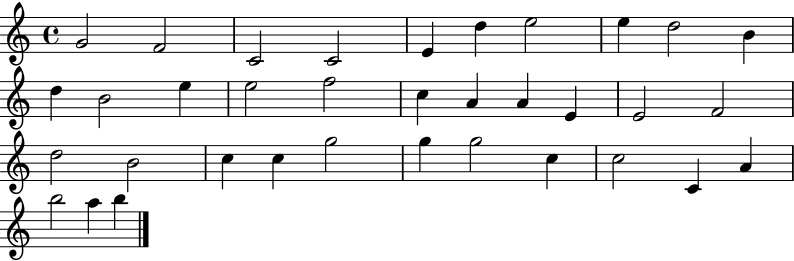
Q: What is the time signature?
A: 4/4